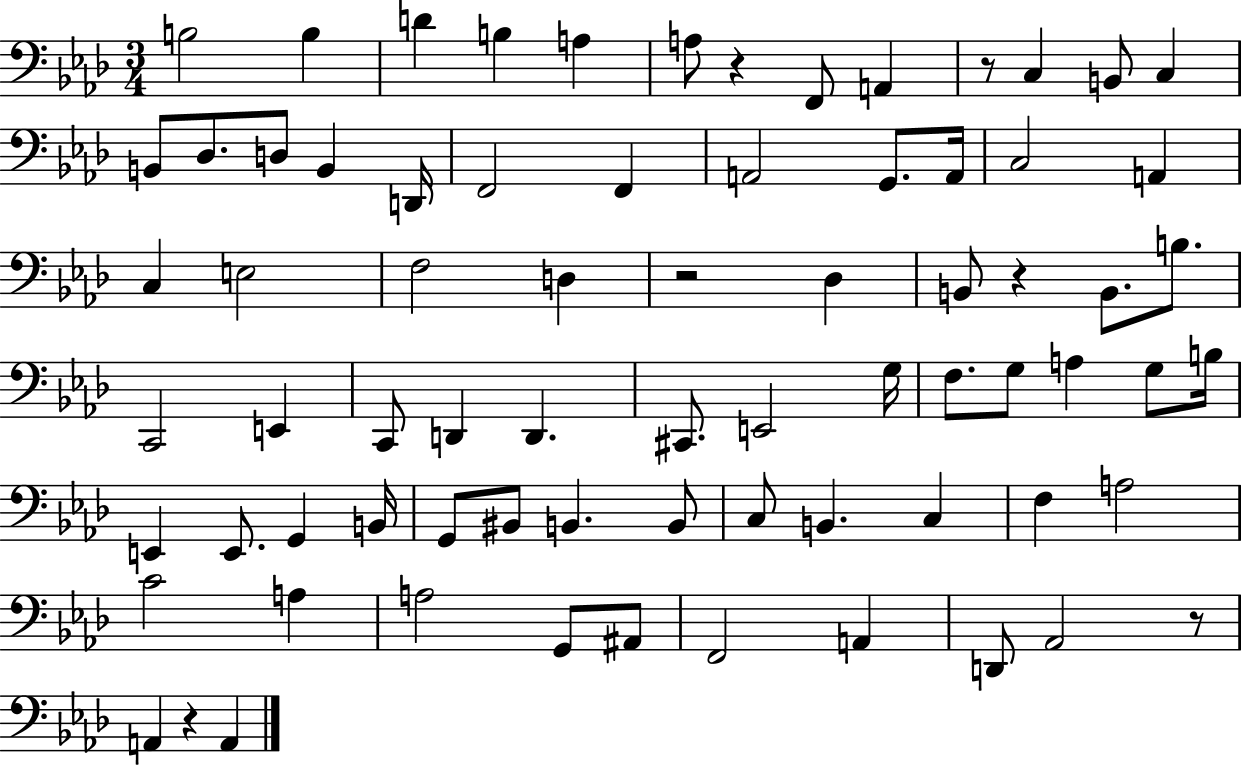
B3/h B3/q D4/q B3/q A3/q A3/e R/q F2/e A2/q R/e C3/q B2/e C3/q B2/e Db3/e. D3/e B2/q D2/s F2/h F2/q A2/h G2/e. A2/s C3/h A2/q C3/q E3/h F3/h D3/q R/h Db3/q B2/e R/q B2/e. B3/e. C2/h E2/q C2/e D2/q D2/q. C#2/e. E2/h G3/s F3/e. G3/e A3/q G3/e B3/s E2/q E2/e. G2/q B2/s G2/e B#2/e B2/q. B2/e C3/e B2/q. C3/q F3/q A3/h C4/h A3/q A3/h G2/e A#2/e F2/h A2/q D2/e Ab2/h R/e A2/q R/q A2/q